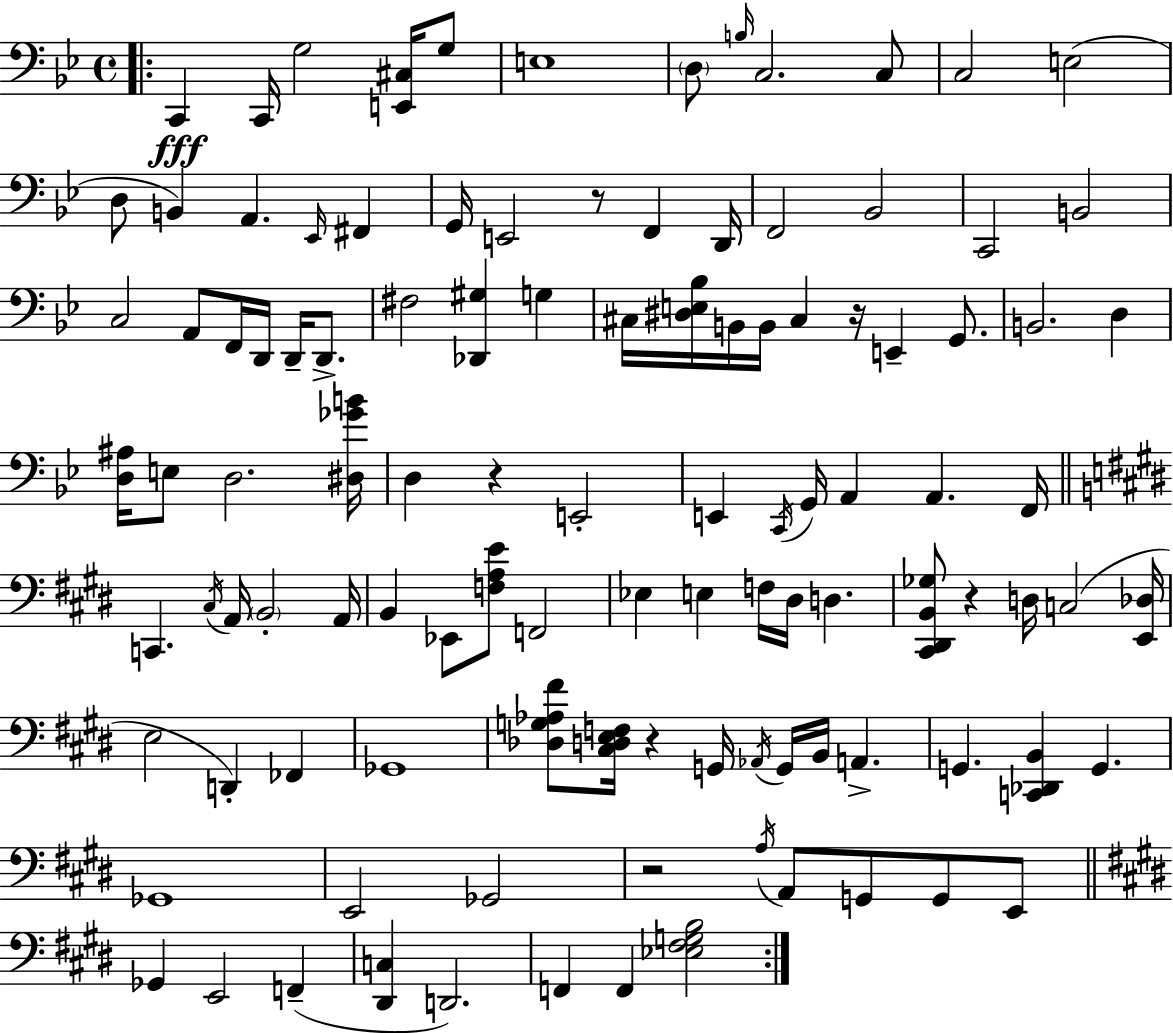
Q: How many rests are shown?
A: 6